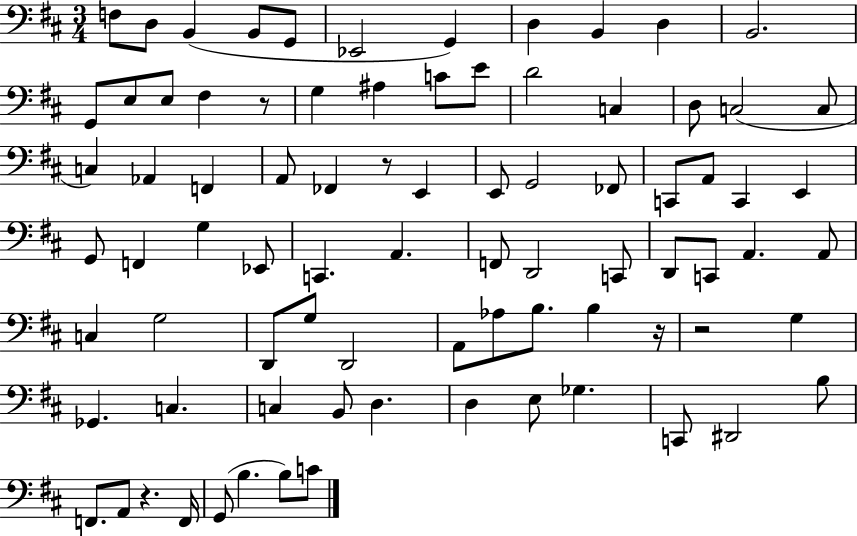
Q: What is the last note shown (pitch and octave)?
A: C4